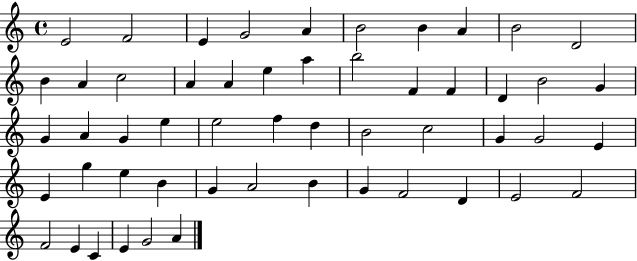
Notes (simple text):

E4/h F4/h E4/q G4/h A4/q B4/h B4/q A4/q B4/h D4/h B4/q A4/q C5/h A4/q A4/q E5/q A5/q B5/h F4/q F4/q D4/q B4/h G4/q G4/q A4/q G4/q E5/q E5/h F5/q D5/q B4/h C5/h G4/q G4/h E4/q E4/q G5/q E5/q B4/q G4/q A4/h B4/q G4/q F4/h D4/q E4/h F4/h F4/h E4/q C4/q E4/q G4/h A4/q